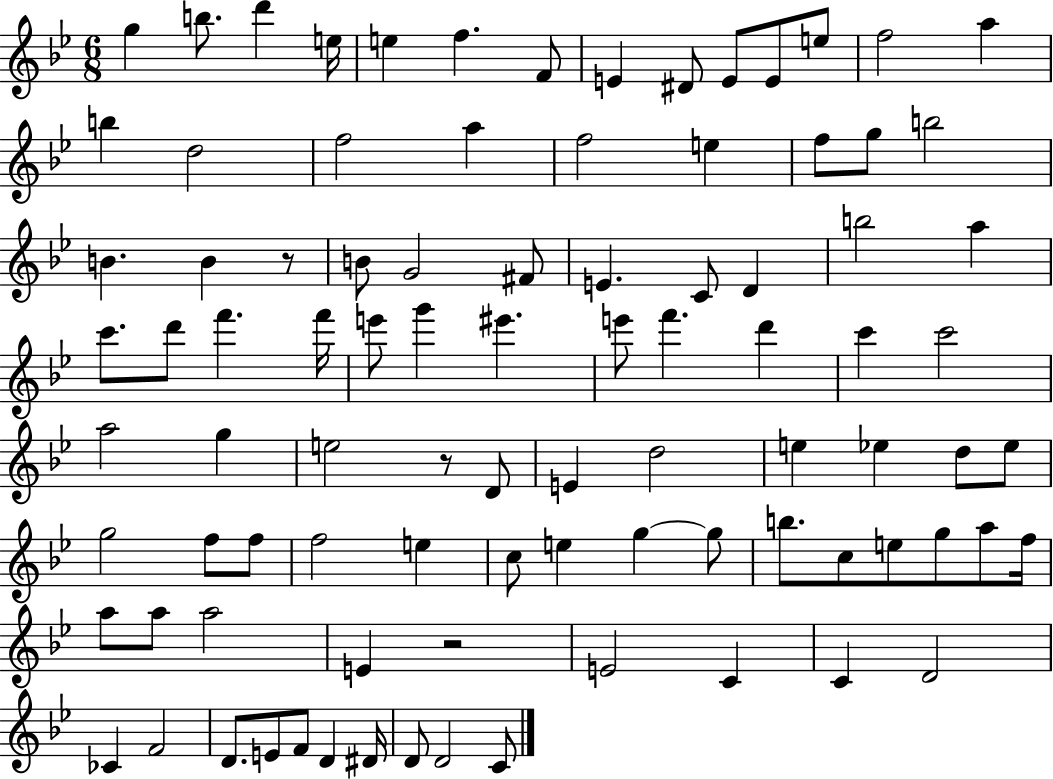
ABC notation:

X:1
T:
M:6/8
L:1/8
K:Bb
g2 =b3/2 d'2 =e/2 | =e2 f3 F | =E2 ^D =E =E =e | f4 a2 |
=b2 d4 | f4 a2 | f4 =e2 | f g =b4 |
=B3 =B2 z | =B G4 ^F | =E3 C D2 | =b4 a2 |
c'3/2 d' f'3 f'/2 | =e' g'2 ^e'3 | =e' f'3 d'2 | c'2 c'4 |
a4 g2 | =e4 z D | =E2 d4 | =e2 _e2 d _e |
g4 f f | f4 =e2 | c =e2 g2- g | =b3/2 c =e g a f/2 |
a a a4 | =E2 z4 | =E4 C2 | C2 D4 |
_C2 F4 | D3/2 =E F D2 ^D/2 | D D4 C |]